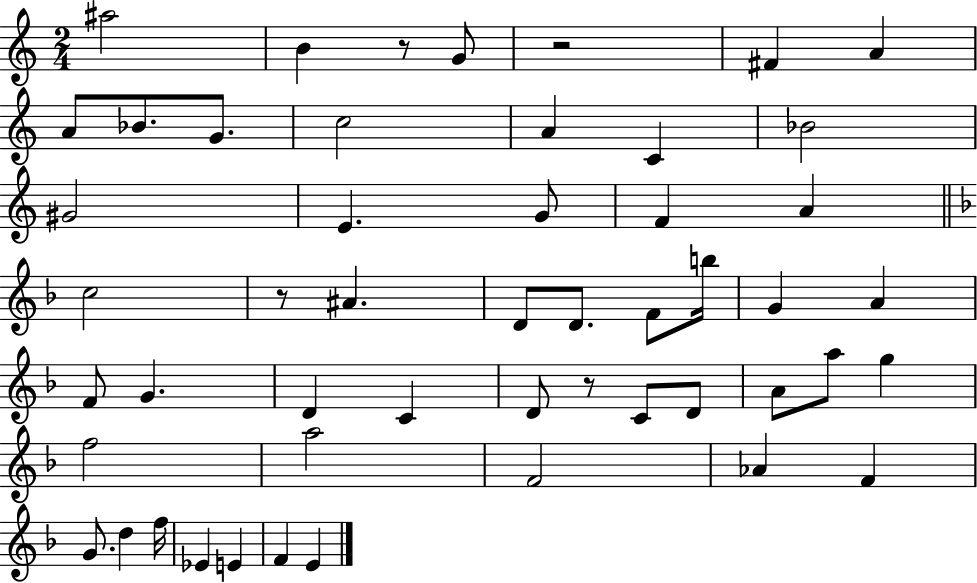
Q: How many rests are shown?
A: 4